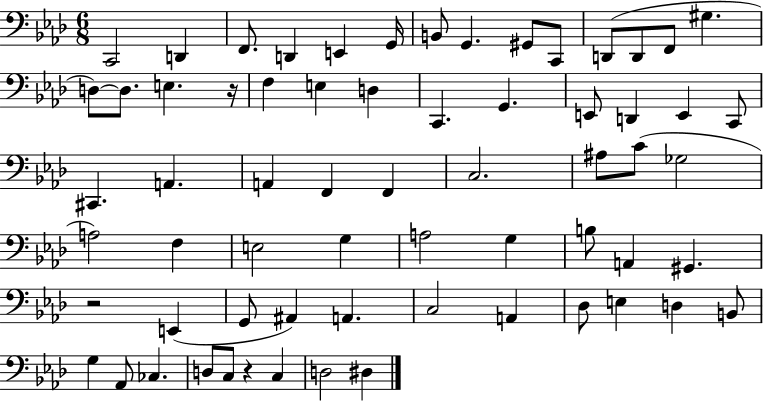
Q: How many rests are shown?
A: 3